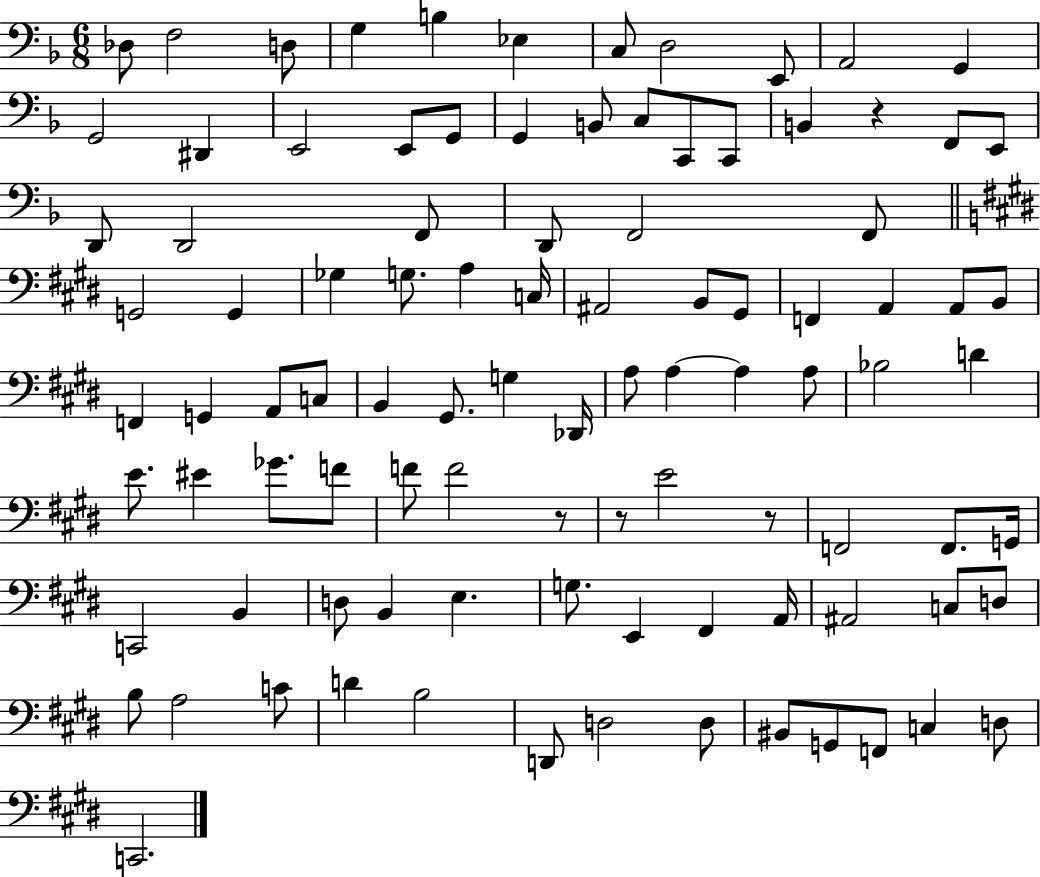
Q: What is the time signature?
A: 6/8